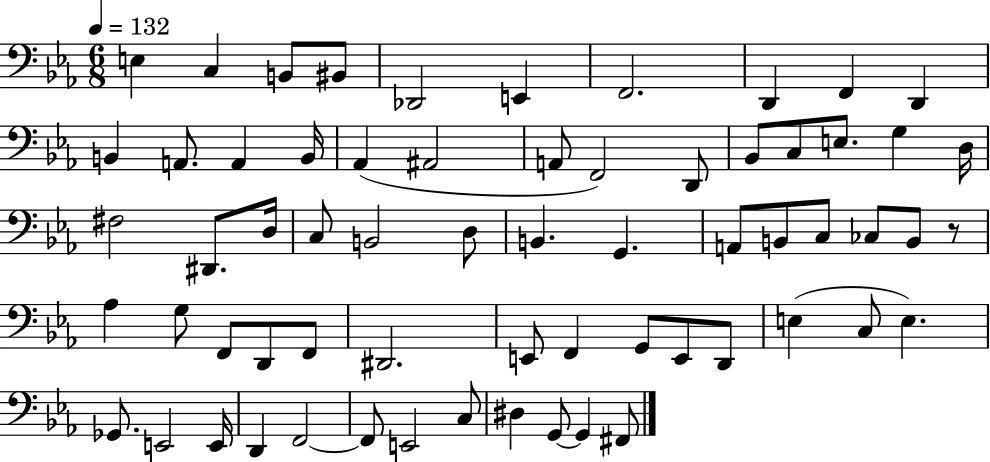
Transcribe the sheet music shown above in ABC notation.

X:1
T:
M:6/8
L:1/8
Q:1/4=132
K:Eb clef=bass
=E,2 C,2 =B,, ^B,, | _D,,4 =E,,2 | F,,6 | D,,2 F,,2 D,,2 |
=B,,2 =A,,3/2 =A,,2 =B,,/2 | (A,,2 ^A,,4 | =A,, F,,4) D,, | B,, C, =E,3/2 G,2 D,/2 |
^F,4 ^D,,3/2 =D,/2 | C, =B,,4 D, | =B,,3 G,,3 | =A,, =B,, C, _C, =B,, z |
A,2 G, F,, D,, F,, | ^D,,6 | =E,, F,,2 G,, =E,, D,, | (=E,2 C, =E,3) |
_G,,3/2 =E,,4 =E,,/2 | D,,2 F,,4- | F,, =E,,4 C, | ^D,2 G,,- G,,2 ^F,, |]